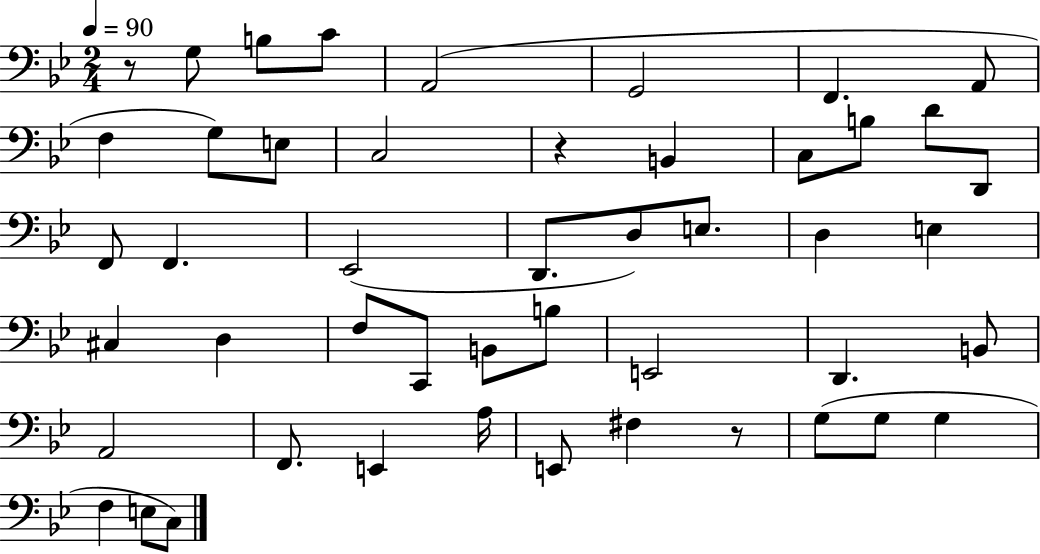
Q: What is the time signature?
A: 2/4